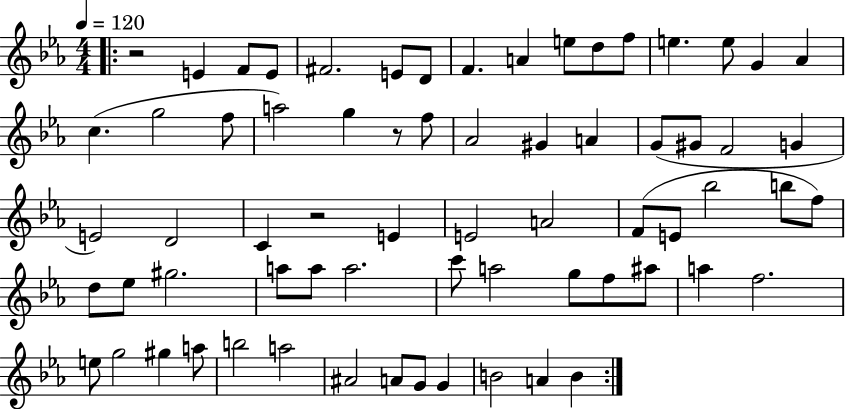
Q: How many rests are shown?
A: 3